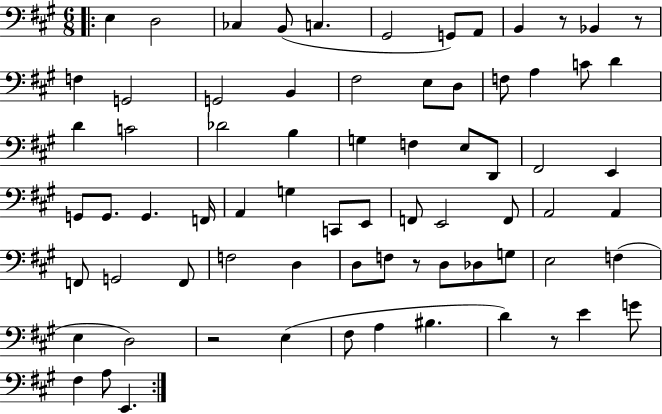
{
  \clef bass
  \numericTimeSignature
  \time 6/8
  \key a \major
  \repeat volta 2 { \bar ".|:" e4 d2 | ces4 b,8( c4. | gis,2 g,8) a,8 | b,4 r8 bes,4 r8 | \break f4 g,2 | g,2 b,4 | fis2 e8 d8 | f8 a4 c'8 d'4 | \break d'4 c'2 | des'2 b4 | g4 f4 e8 d,8 | fis,2 e,4 | \break g,8 g,8. g,4. f,16 | a,4 g4 c,8 e,8 | f,8 e,2 f,8 | a,2 a,4 | \break f,8 g,2 f,8 | f2 d4 | d8 f8 r8 d8 des8 g8 | e2 f4( | \break e4 d2) | r2 e4( | fis8 a4 bis4. | d'4) r8 e'4 g'8 | \break fis4 a8 e,4. | }
}